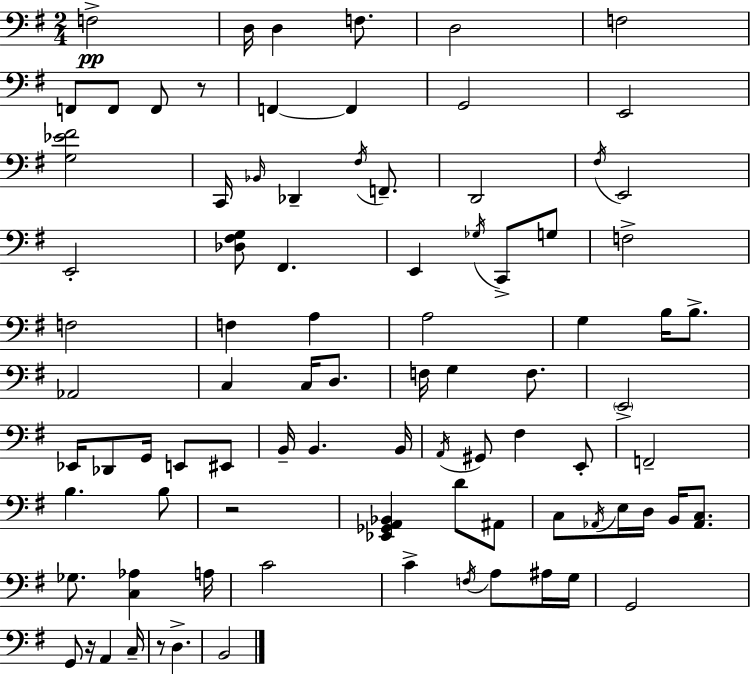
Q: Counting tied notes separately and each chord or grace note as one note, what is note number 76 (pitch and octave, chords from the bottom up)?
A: A3